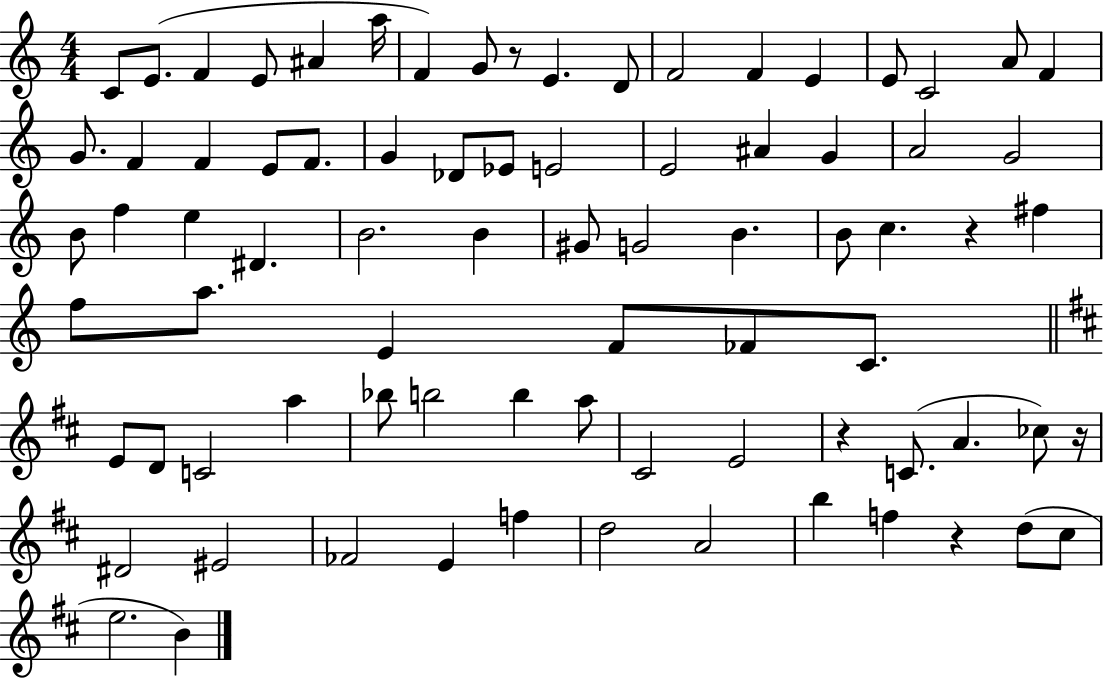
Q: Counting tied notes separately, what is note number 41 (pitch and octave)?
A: B4